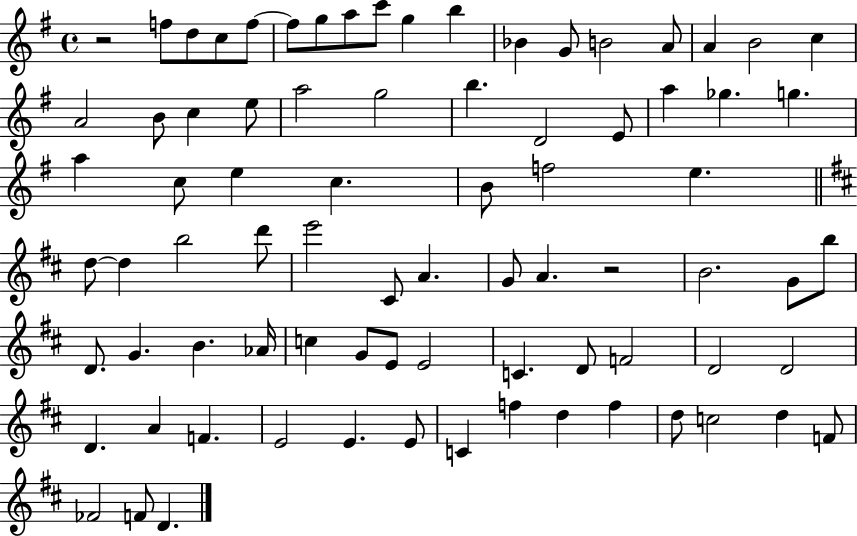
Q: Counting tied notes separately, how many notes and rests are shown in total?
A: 80